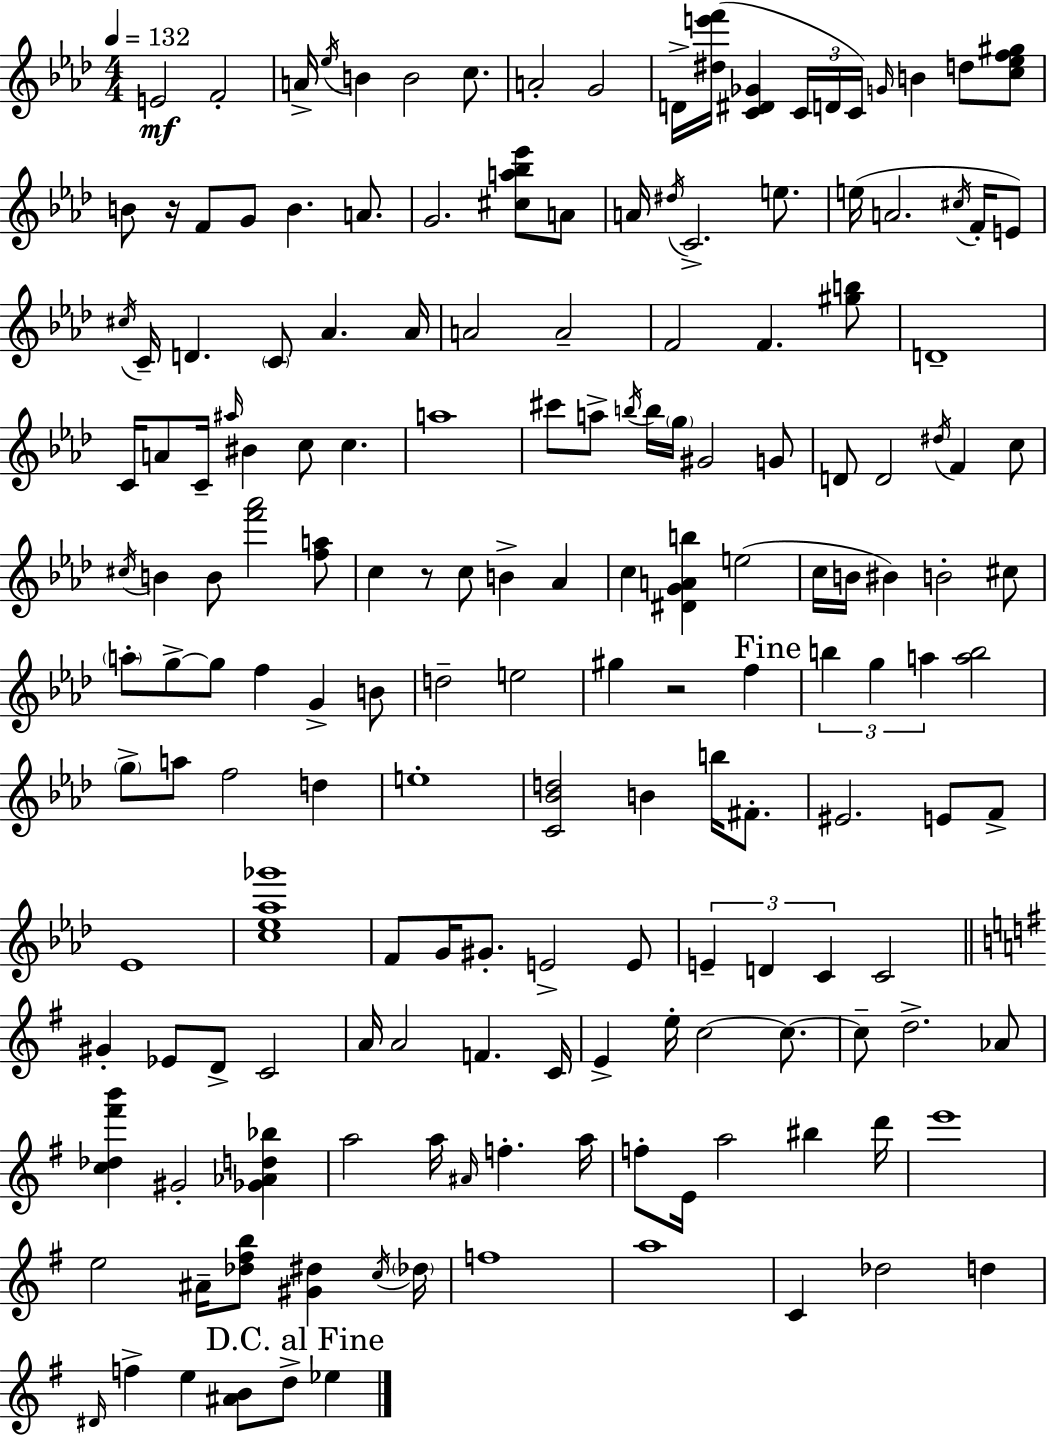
X:1
T:
M:4/4
L:1/8
Q:1/4=132
K:Fm
!mf!=E4 .F4 | !accent!=A/2 {/e/2} =B2 =B4 c3/2 | .=A4 G4 | !accent!=D/2 ([^d=e'f']/2 [C^D_G]2 (3C/2 =D/2 C/2) {=G/2} =B2 =d [c_ef^g] |
=B z/2 F G =B3 =A3/2 | G6 [^c=abe'] =A | =A/2 {/^d/2} !accent!C6 =e3/2 | (=e/2 =A6 {/^c/2} .F/2 =E) |
{/^c/2} !tenuto!=C/2 =D3 =C A3 A/2 | =A4 !tenuto!=A4 | F4 F3 [^g=b] | !tenuto!=D8 |
C/2 =A !tenuto!C/2 {^a/2} ^B2 c c3 | =a8 | ^c' !accent!=a {/=b/2} =b/2 g/2 ^G4 =G | =D =D4 {/^d/2} F2 c |
{/^c/2} =B2 =B [f'a']4 [f=a] | c2 z c !accent!=B2 A2 | c2 [^DG=A=b]2 (=e4 | c/2 =B/2 ^B2) .=B4 ^c |
.=a !accent!g- g f2 !accent!G2 =B | !tenuto!=d4 =e4 | ^g2 z4 f2 "^Fine"| (3=b2 g2 =a2 [=a=b]4 |
!accent!g =a f4 =d2 | .=e8 | [CB=d]4 =B2 =b/2 .^F3/2 | ^E6 =E !accent!F |
E8 | [cea_g']8 | F G/2 .^G3/2 !accent!=E4 =E | (3!tenuto!=E2 =D2 C2 C4 ||
K:G
.^G2 _E !accent!D C4 | A/2 A4 =F3 C/2 | !accent!E2 .e/2 c4- c3/2- | !tenuto!c !accent!d6 _A |
[c_df'b']2 .^G4 [_G_A=d_b]2 | a4 a/2 {^A/2} .=f3 =a/2 | .=f E/2 a4 ^b2 d'/2 | e'8 |
e4 !tenuto!^A/2 [_dfb] [^G^d]2 {/c/2} _d/2 | =f8 | a8 | C2 _d4 =d2 |
{^D/2} !accent!=f2 e2 [^AB] !accent!=d _e2 "^D.C. al Fine"|]